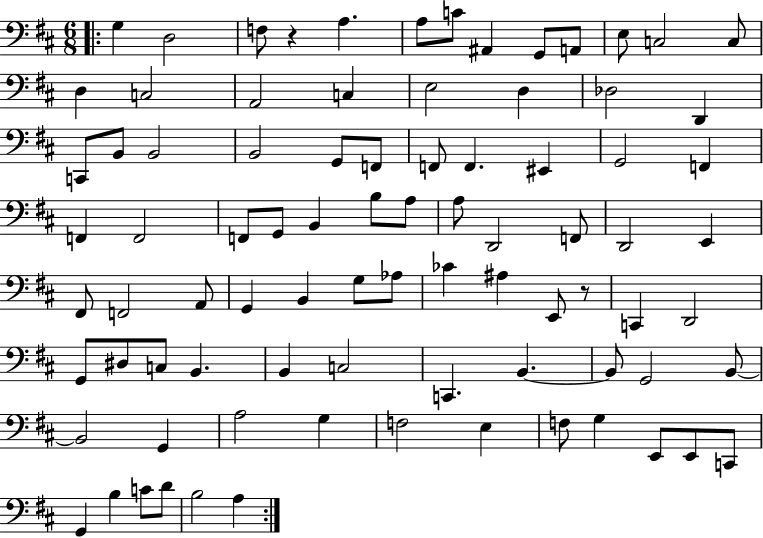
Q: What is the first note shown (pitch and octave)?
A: G3